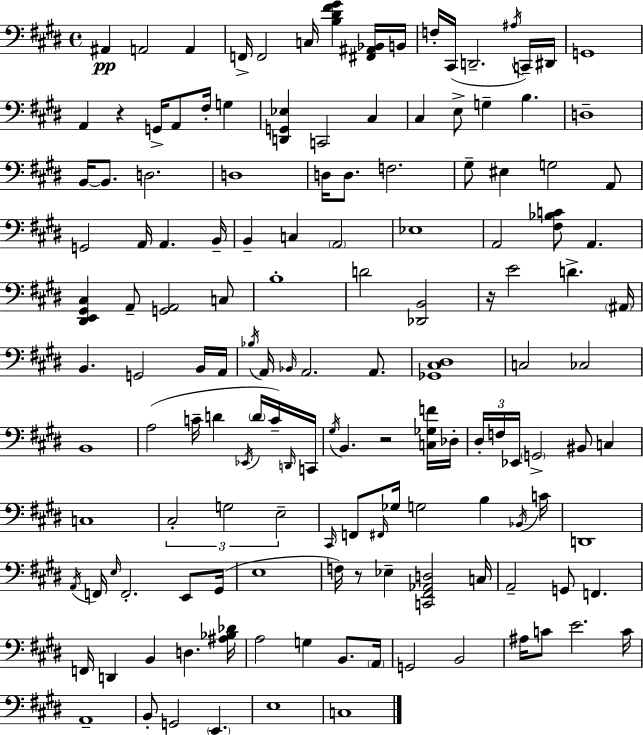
X:1
T:
M:C
L:1/8
K:E clef=bass
!pp!^A,,2 =A,,4 =A,,2 | !accent!=F,,/2 =F,,4 =C,/2 [B,D^FG]2 [^F,,^A,,_B,,]/2 =B,,/2 | .=F,/2 (C,,/2 !tenuto!=D,,6 {/^A,/2} !tenuto!=C,,/2) ^D,,/2 | =G,,8 |
A,,2 z2 !accent!=G,,/2 A,, .F,/2 =G,2 | [=D,,=G,,_E,]2 =C,,4 ^C,2 | C,2 !accent!E, !tenuto!=G,2 B,3 | !tenuto!=D,8 |
B,,/2- B,,3/2 =D,6 | =D,8 | =D,/2 =D,3/2 =F,6 | !tenuto!G, ^E,2 =G,4 A,, |
=G,,4 A,,/2 A,,3 !tenuto!B,,/2 | !tenuto!B,,2 =C,2 A,,4 | _E,8 | A,,4 [F,_B,=C] A,,3 |
[D,,E,,G,,C,]2 !tenuto!A,, [=G,,A,,]4 =C, | .B,8 | =D4 [_D,,B,,]4 | z/2 E4 !accent!=D3 ^A,,/2 |
B,,3 =G,,4 B,,/2 A,,/2 | {/_B,/2} A,,/2 {_B,,/2} A,,6 A,,3/2 | [_G,,C,D,]8 | =C,4 _C,4 |
B,,8 | (A,4 !tenuto!=C/2 =D2 {/_E,,/2} =D/2 !tenuto!=C/2) {=D,,/2} =C,,/2 | {/G,/2} B,,3 z4 [=C,_G,=F]/2 ._D,/2 | (3.D,/2 =F,/2 _E,,/2 !accent!=G,,4 ^B,, =C,2 |
=C,8 | (3.C,4 =G,4 !tenuto!E,4 | {C,,/2} =F,, {^F,,/2} _G,/2 =G,4 B,2 {/_B,,/2} =C/2 | =D,,8 |
{/A,,/2} =F,,/2 {E,/2} .=F,,6 E,, (G,,/2 | E,8 | =F,/2) z !tenuto!_E,2 [=C,,^F,,_A,,=D,]4 =C,/2 | !tenuto!A,,4 =G,, =F,,3 |
=F,,/2 =D,,2 B,,2 =D,3 [^A,_B,_D]/2 | A,4 =G,2 B,,3/2 A,,/2 | =G,,4 B,,4 | ^A,/2 =C E6 =C/2 |
!tenuto!A,,8 | .B,, =G,,4 E,,3 | E,8 | =C,8 |]